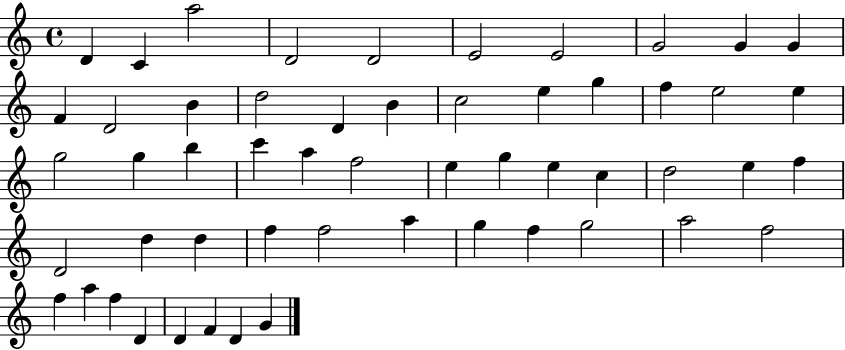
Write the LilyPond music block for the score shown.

{
  \clef treble
  \time 4/4
  \defaultTimeSignature
  \key c \major
  d'4 c'4 a''2 | d'2 d'2 | e'2 e'2 | g'2 g'4 g'4 | \break f'4 d'2 b'4 | d''2 d'4 b'4 | c''2 e''4 g''4 | f''4 e''2 e''4 | \break g''2 g''4 b''4 | c'''4 a''4 f''2 | e''4 g''4 e''4 c''4 | d''2 e''4 f''4 | \break d'2 d''4 d''4 | f''4 f''2 a''4 | g''4 f''4 g''2 | a''2 f''2 | \break f''4 a''4 f''4 d'4 | d'4 f'4 d'4 g'4 | \bar "|."
}